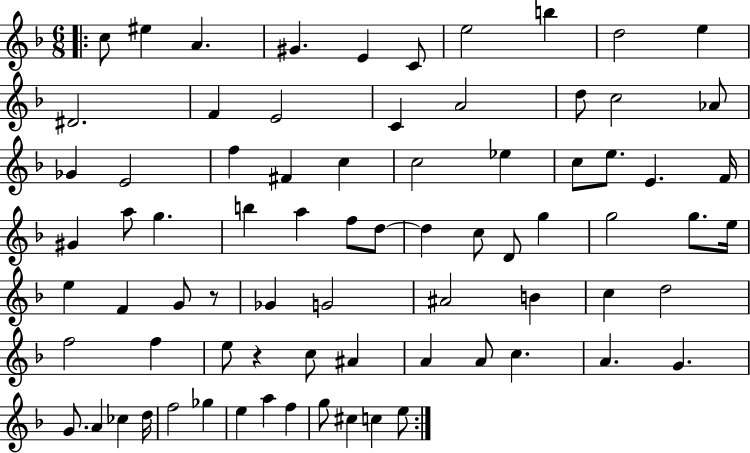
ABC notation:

X:1
T:
M:6/8
L:1/8
K:F
|: c ^e2 A3 | ^G3 E2 C | e4 =b2 | d4 e2 |
^D6 | F2 E4 | C2 A4 | d c4 _A |
_G2 E4 | f2 ^F2 c2 | c4 _e2 | c e3/2 E3 F/2 |
^G2 a =g3 | =b2 a2 f d- | d2 c D g2 | g4 g3/2 e/2 |
e2 F2 G z | _G2 =G4 | ^A4 =B2 | c2 d4 |
f4 f2 | e z2 c ^A2 | A2 A c3 | A3 G3 |
G3/2 A2 _c2 d/2 | f4 _g2 | e2 a2 f2 | g ^c2 =c2 e :|